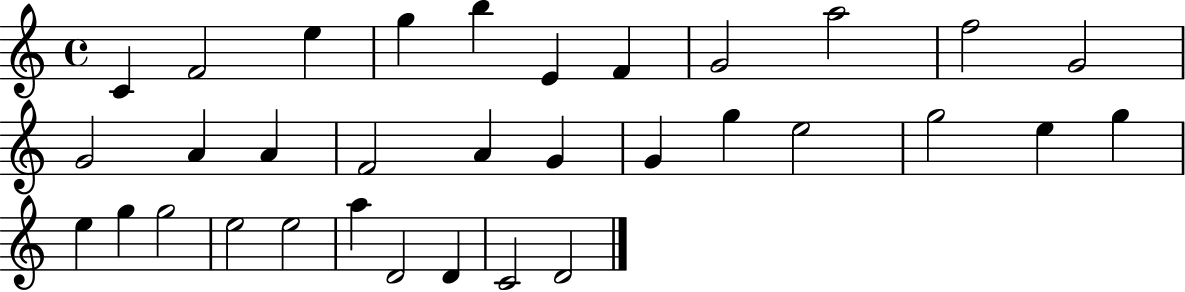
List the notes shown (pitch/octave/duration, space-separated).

C4/q F4/h E5/q G5/q B5/q E4/q F4/q G4/h A5/h F5/h G4/h G4/h A4/q A4/q F4/h A4/q G4/q G4/q G5/q E5/h G5/h E5/q G5/q E5/q G5/q G5/h E5/h E5/h A5/q D4/h D4/q C4/h D4/h